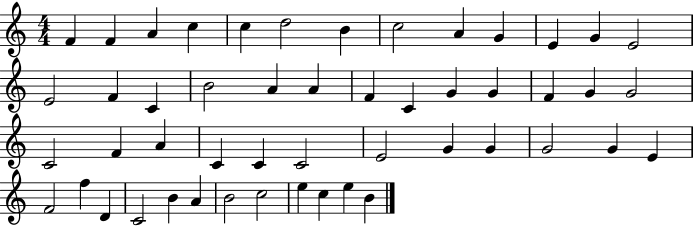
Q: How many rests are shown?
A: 0